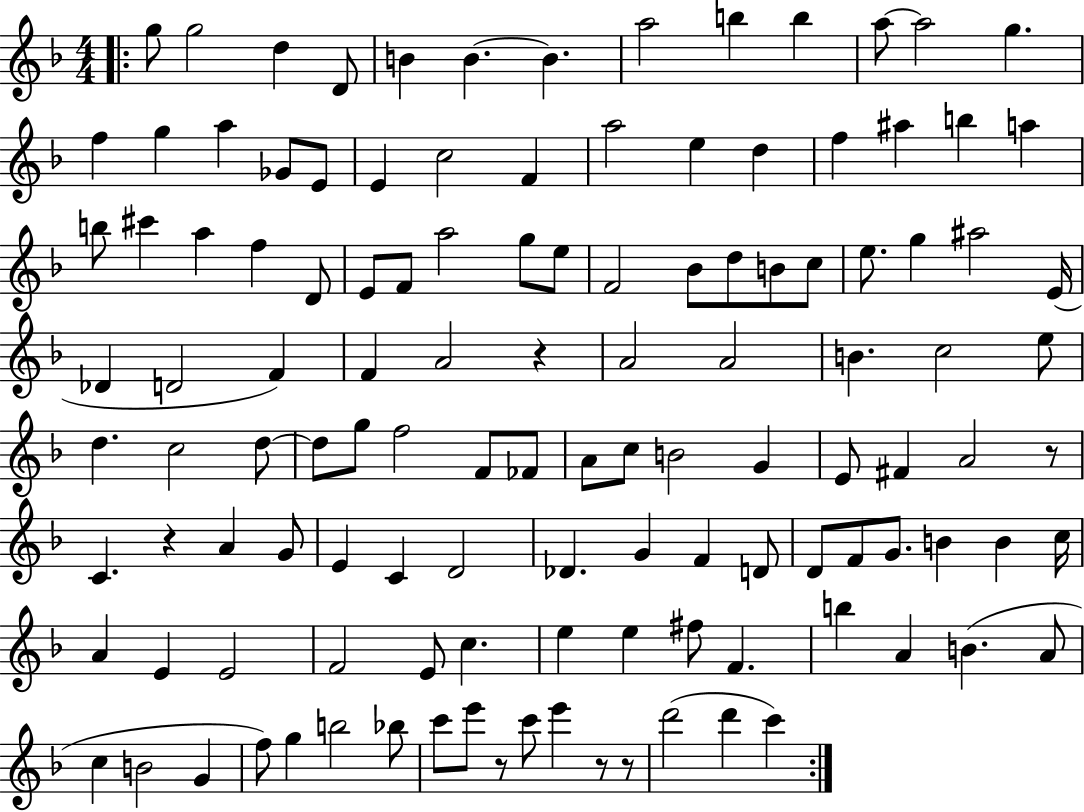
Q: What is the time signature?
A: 4/4